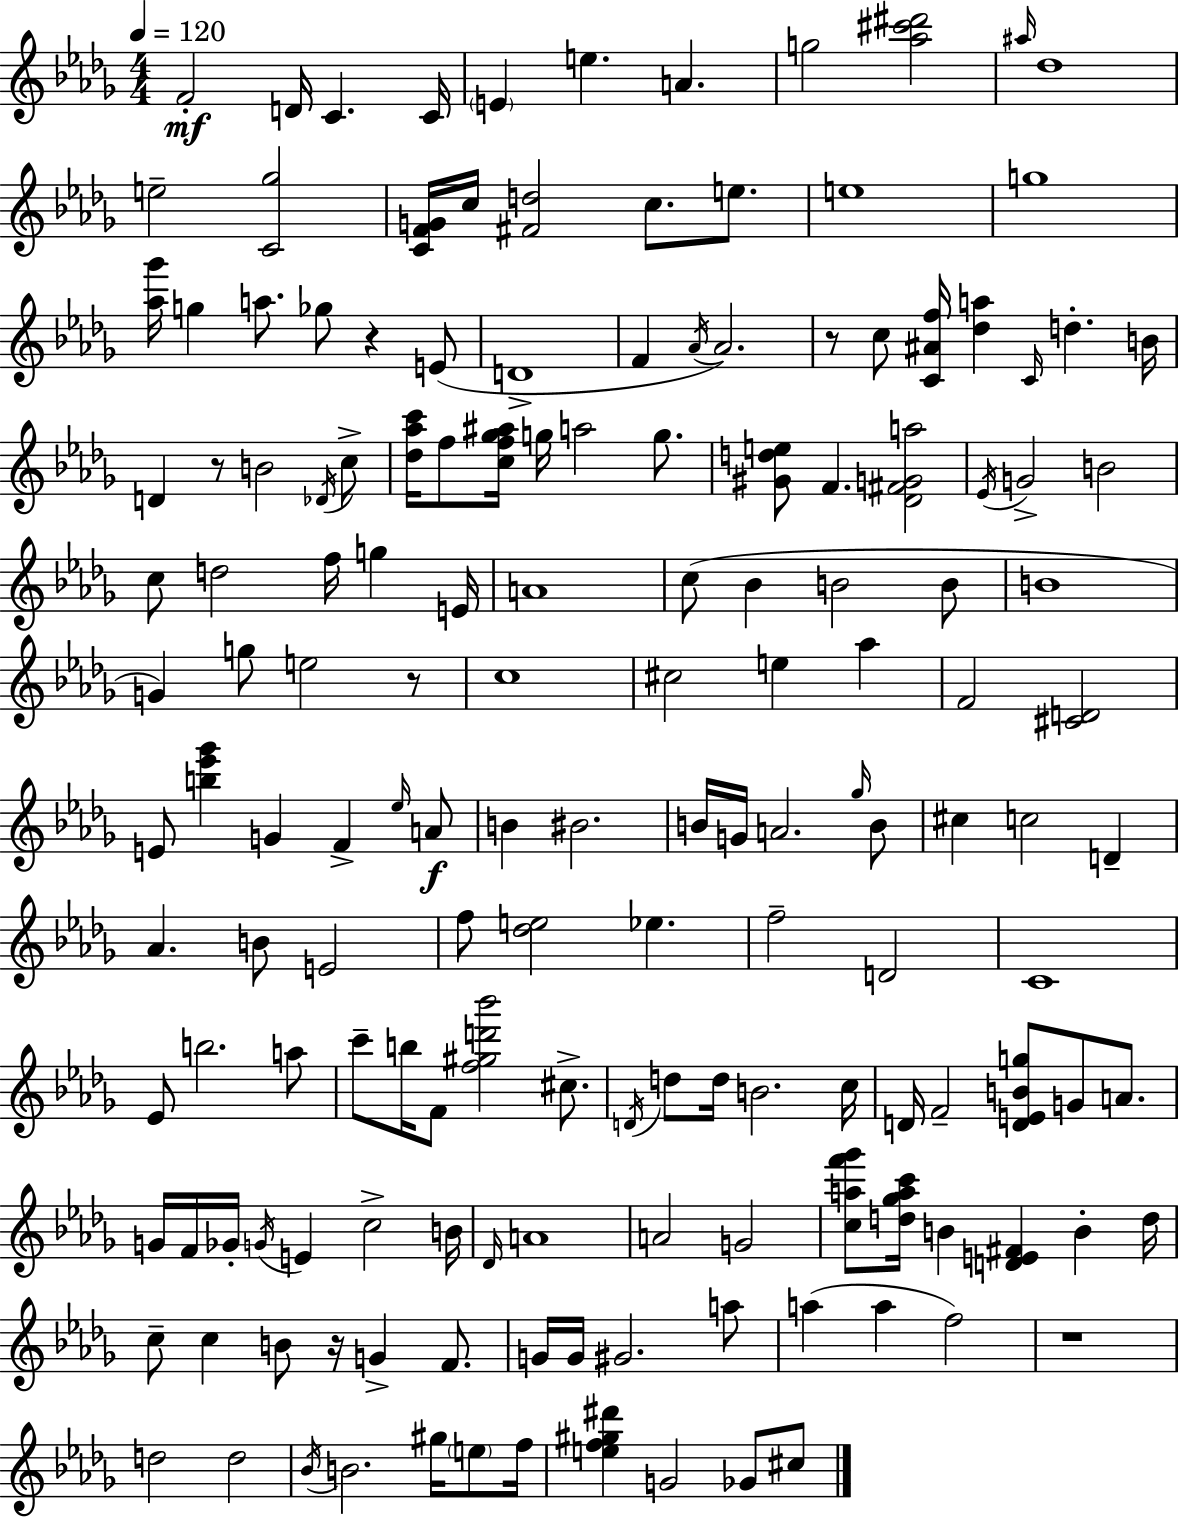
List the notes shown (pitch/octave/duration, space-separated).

F4/h D4/s C4/q. C4/s E4/q E5/q. A4/q. G5/h [Ab5,C#6,D#6]/h {A#5/s} Db5/w E5/h [C4,Gb5]/h [C4,F4,G4]/s C5/s [F#4,D5]/h C5/e. E5/e. E5/w G5/w [Ab5,Gb6]/s G5/q A5/e. Gb5/e R/q E4/e D4/w F4/q {Ab4/s} Ab4/h. R/e C5/e [C4,A#4,F5]/s [Db5,A5]/q {C4/s} D5/q. B4/s D4/q R/e B4/h {Db4/s} C5/e [Db5,Ab5,C6]/s F5/e [C5,F5,Gb5,A#5]/s G5/s A5/h G5/e. [G#4,D5,E5]/e F4/q. [Db4,F#4,G4,A5]/h {Eb4/s} G4/h B4/h C5/e D5/h F5/s G5/q E4/s A4/w C5/e Bb4/q B4/h B4/e B4/w G4/q G5/e E5/h R/e C5/w C#5/h E5/q Ab5/q F4/h [C#4,D4]/h E4/e [B5,Eb6,Gb6]/q G4/q F4/q {Eb5/s} A4/e B4/q B#4/h. B4/s G4/s A4/h. {Gb5/s} B4/e C#5/q C5/h D4/q Ab4/q. B4/e E4/h F5/e [Db5,E5]/h Eb5/q. F5/h D4/h C4/w Eb4/e B5/h. A5/e C6/e B5/s F4/e [F5,G#5,D6,Bb6]/h C#5/e. {D4/s} D5/e D5/s B4/h. C5/s D4/s F4/h [D4,E4,B4,G5]/e G4/e A4/e. G4/s F4/s Gb4/s {G4/s} E4/q C5/h B4/s {Db4/s} A4/w A4/h G4/h [C5,A5,F6,Gb6]/e [D5,Gb5,A5,C6]/s B4/q [D4,E4,F#4]/q B4/q D5/s C5/e C5/q B4/e R/s G4/q F4/e. G4/s G4/s G#4/h. A5/e A5/q A5/q F5/h R/w D5/h D5/h {Bb4/s} B4/h. G#5/s E5/e F5/s [E5,F5,G#5,D#6]/q G4/h Gb4/e C#5/e